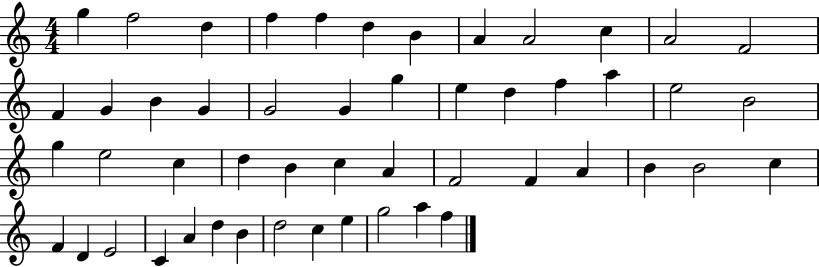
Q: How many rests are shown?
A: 0